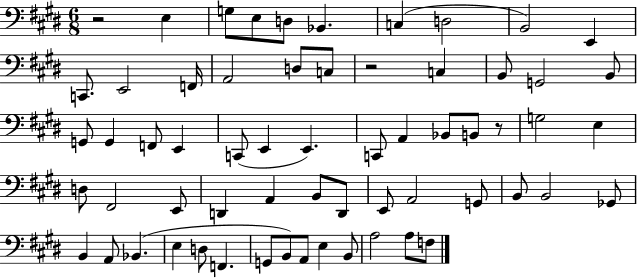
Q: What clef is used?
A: bass